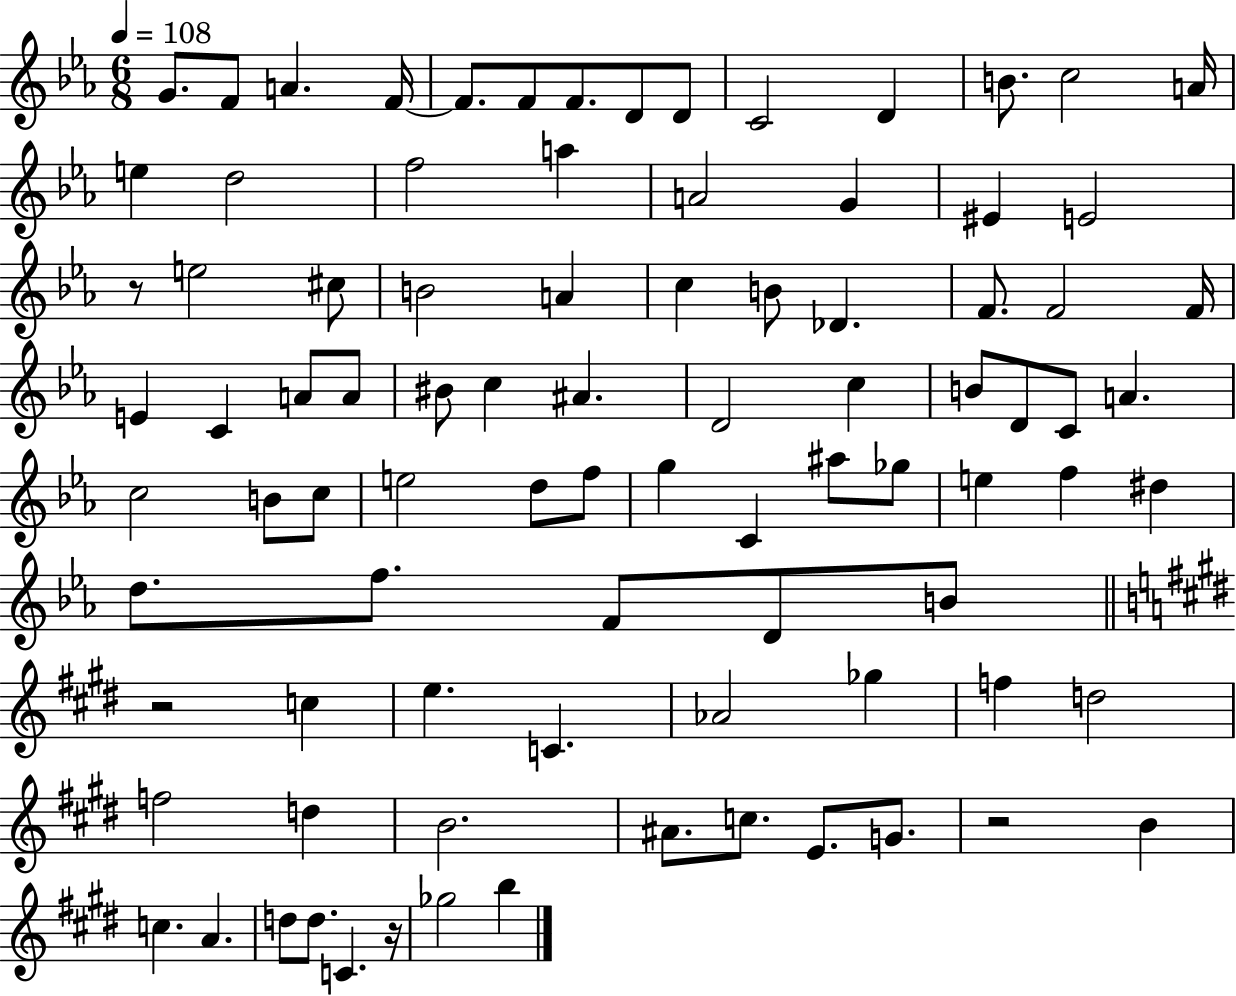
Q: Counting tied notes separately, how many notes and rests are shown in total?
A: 89